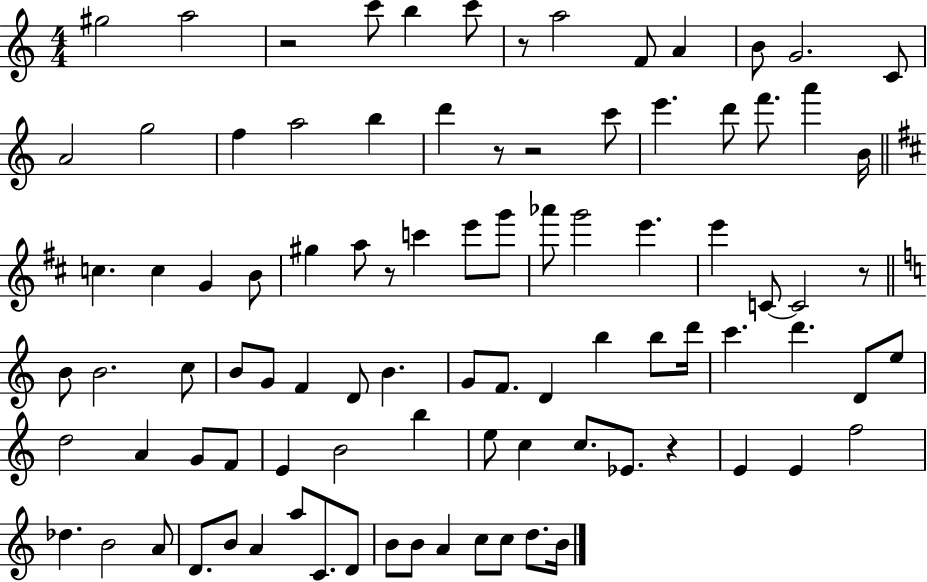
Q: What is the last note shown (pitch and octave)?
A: B4